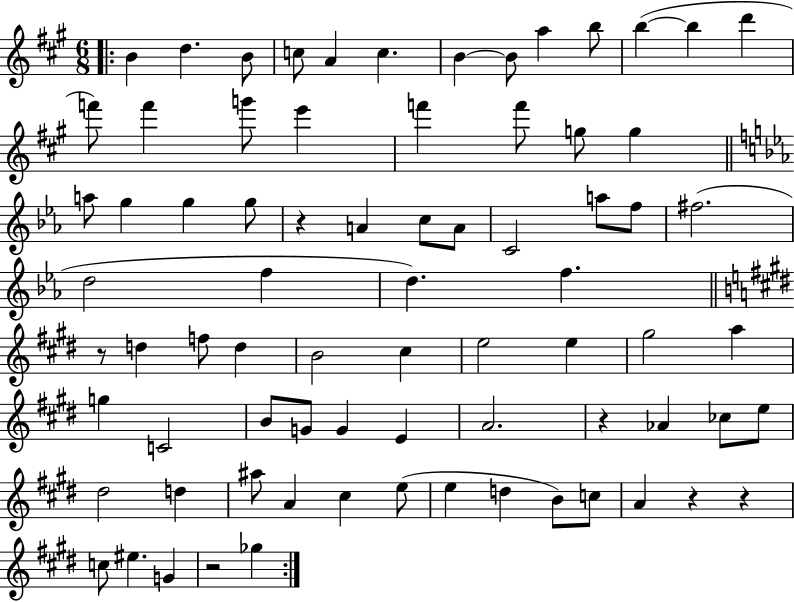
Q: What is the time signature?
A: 6/8